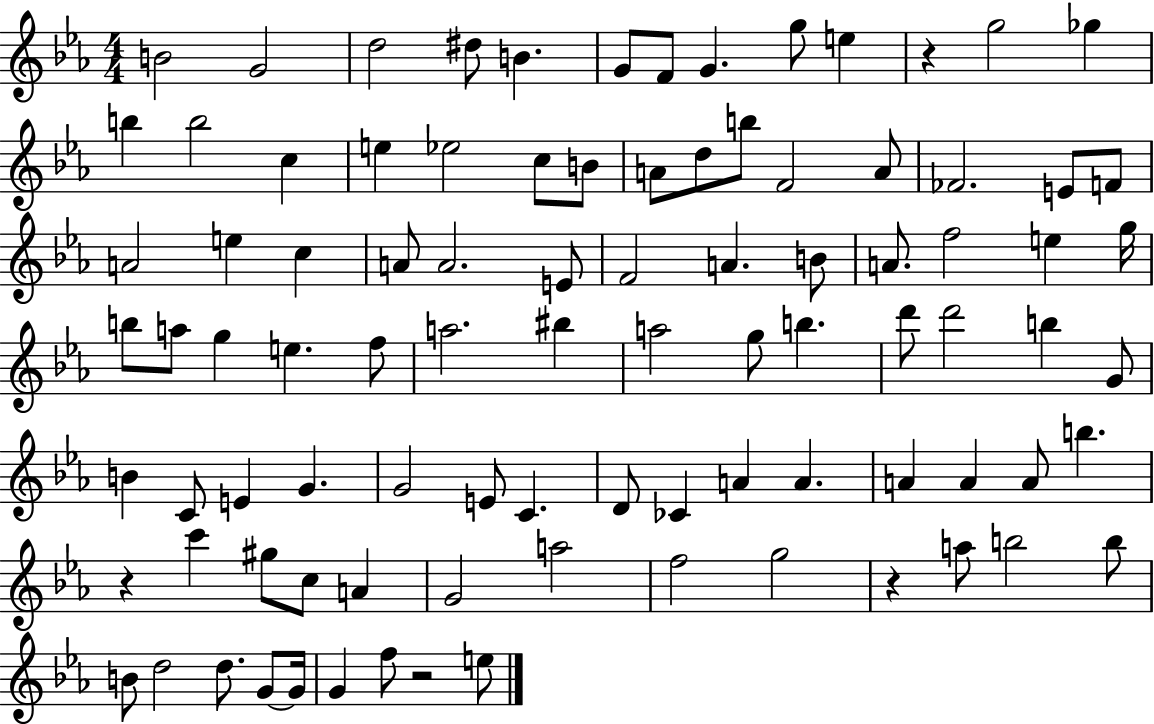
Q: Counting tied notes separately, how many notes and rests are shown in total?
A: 92